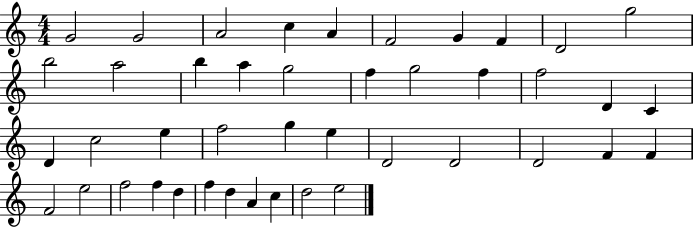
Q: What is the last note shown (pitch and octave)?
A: E5